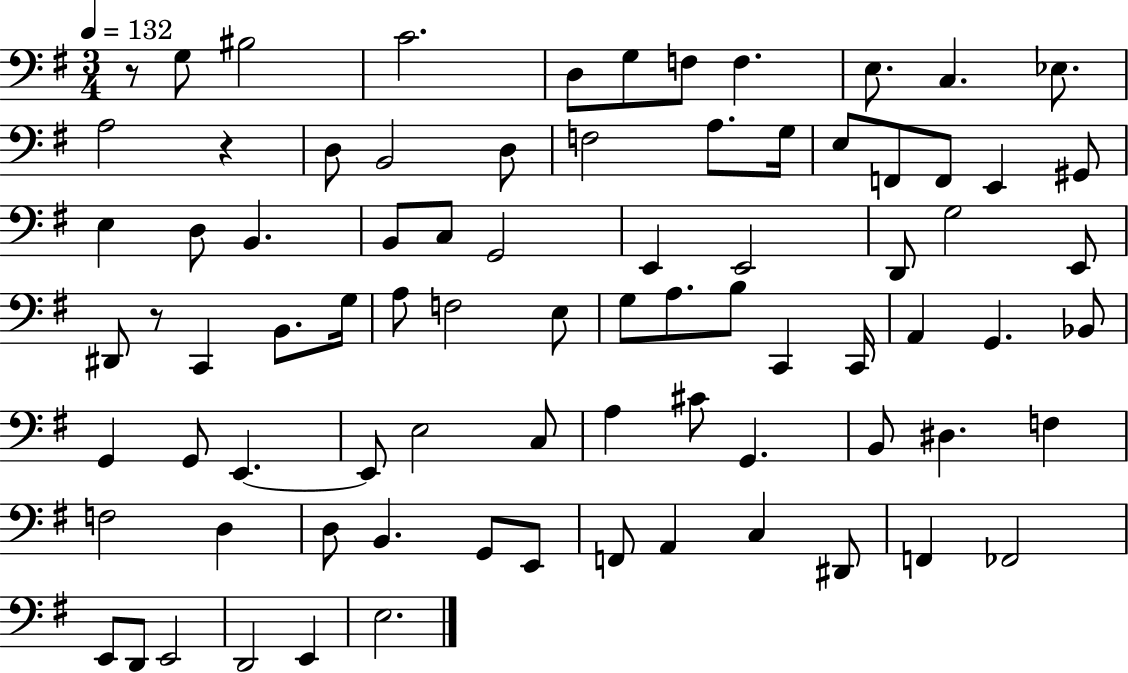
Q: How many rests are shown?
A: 3